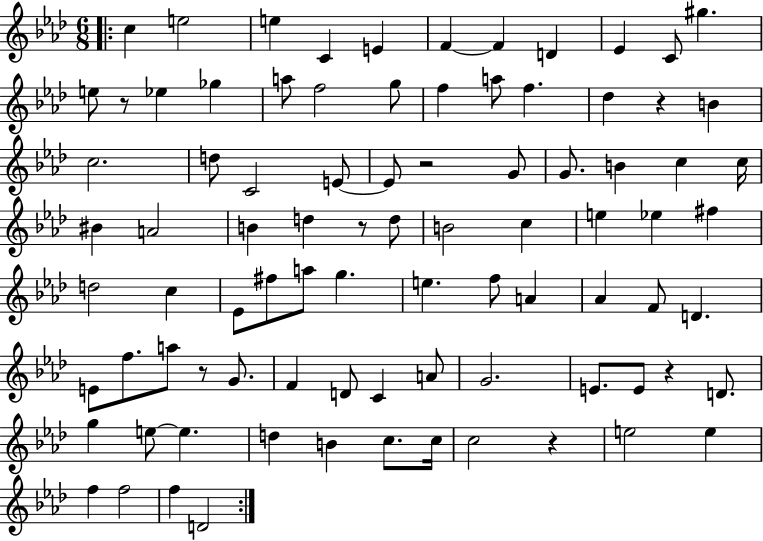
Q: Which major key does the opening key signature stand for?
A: Ab major